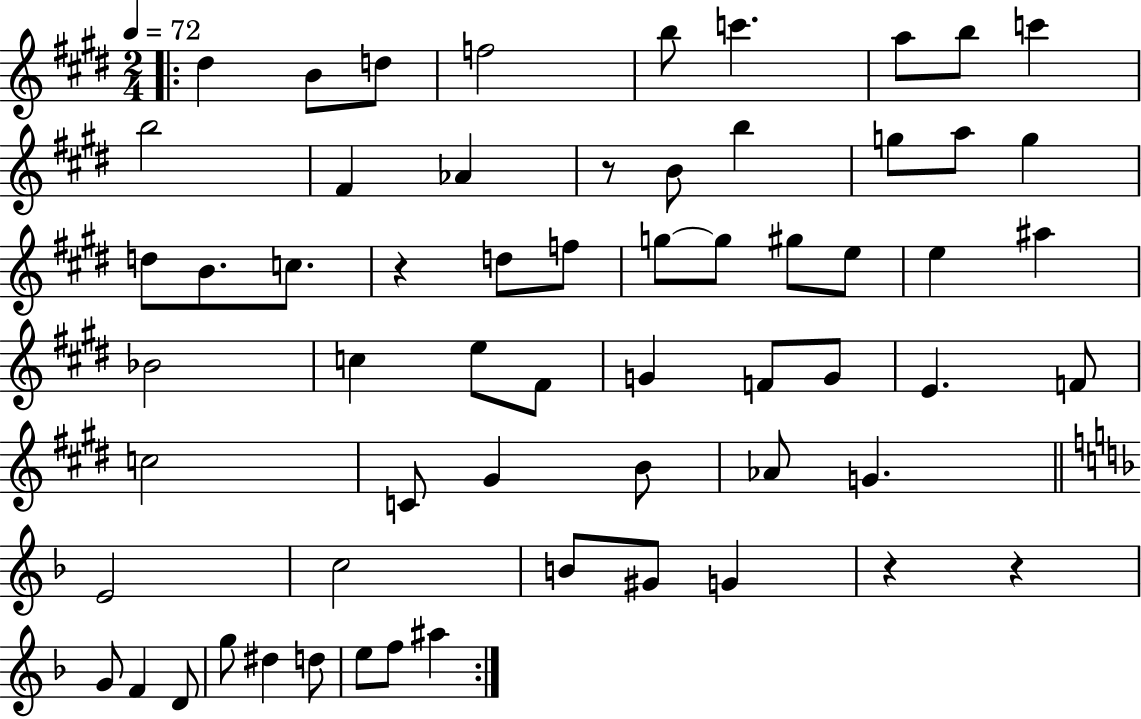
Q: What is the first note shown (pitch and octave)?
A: D#5